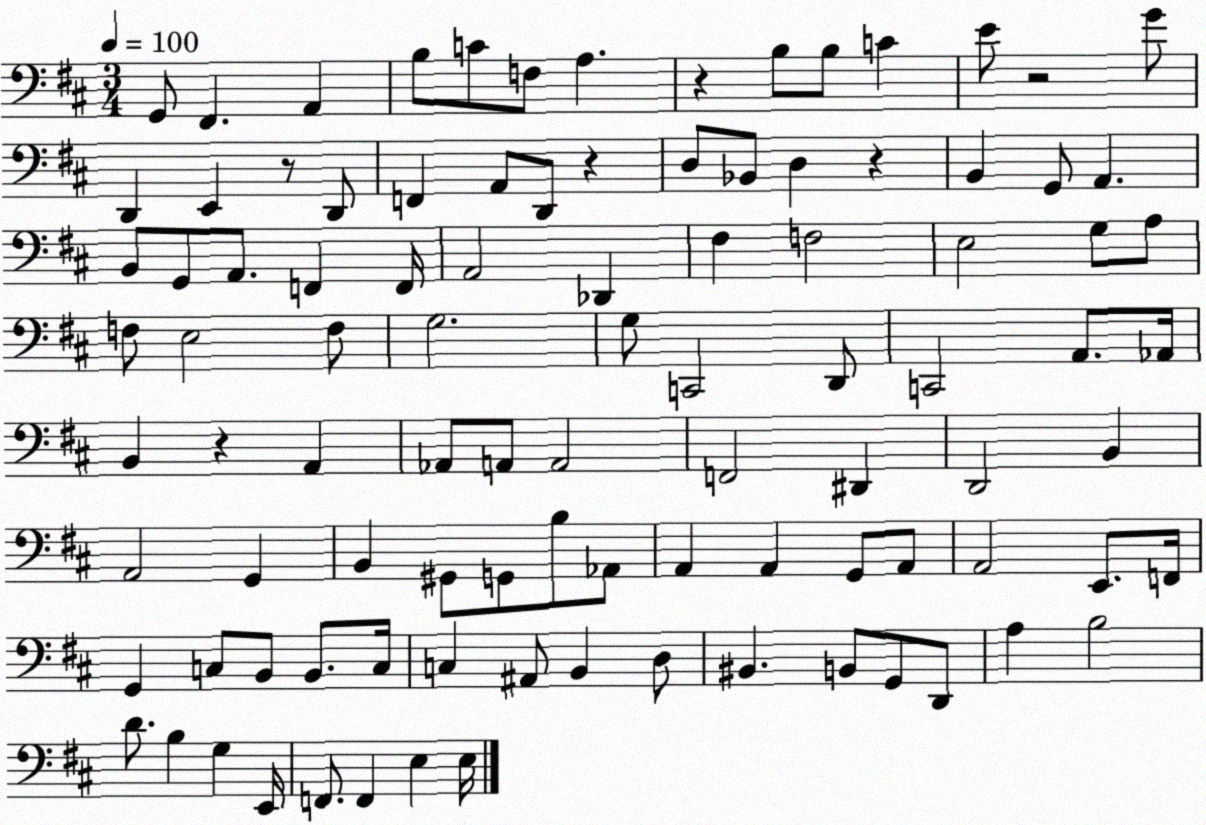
X:1
T:
M:3/4
L:1/8
Q:1/4=100
K:D clef=bass
G,, F,,3 A,,2 | B, =C =F, A,3 | z2 B, B, =C2 | E z4 G |
D,,2 E,,2 z D,, | =F,,2 A,, D,, z2 | D, _B,, D,2 z2 | B,,2 G,, A,,3 |
B,, G,, A,,3/2 =F,,2 =F,,/2 | A,,4 _D,,2 | F,2 =F,4 | E,4 G, A, |
=F, E,4 =F, | G,6 | G, =C,,4 D,, | =C,,4 A,,3/2 _A,,/2 |
B,,2 z2 A,,2 | _A,, =A,, =A,,4 | =F,,4 ^D,,2 | D,,4 B,,2 |
A,,4 G,,2 | B,,2 ^G,, =G,, B, _A,, | A,,2 A,,2 G,, A,, | A,,4 E,,3/2 =F,,/2 |
G,,2 =C, B,, B,,3/2 =C,/2 | =C,2 ^A,, B,,2 D, | ^B,,3 =B,, G,, D,, | A,2 B,4 |
D3/2 B,2 G,2 E,,/2 | =F,,3/2 =F,,2 E,2 E,/2 |]